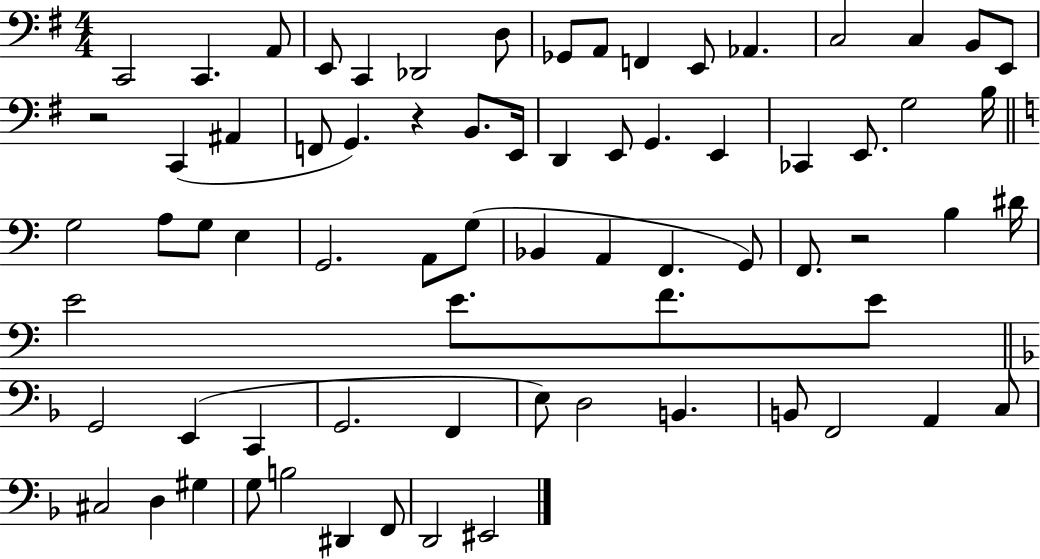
X:1
T:
M:4/4
L:1/8
K:G clef=bass
C,,4 C,,3 A,, | E,, C,,2 _D,,4 =D, | _G,, A,, =F,,2 E,, _A,,3 | C,4 C,2 B,, E,, |
z4 (C,,2 ^A,,2 | =F,, G,,3) z2 B,,3/2 E,,/2 | D,,2 E,, G,,3 E,,2 | _C,,2 E,,3/2 G,4 B,/2 ||
K:Am clef=bass
G,4 A, G, E,2 | G,,6 A,, (G, | _B,,2 A,,2 F,,3 G,,) | F,,3/2 z4 B,2 ^D/2 |
E4 E3/2 F3/2 E ||
K:F clef=bass
G,,4 (E,,2 C,,2 | G,,6 F,,2 | E,) D,4 =B,,3 | =B,, F,,4 A,,2 C, |
^C,4 D,2 ^G,2 | G, =B,4 ^D,,2 F,, | D,,4 ^E,,4 |]